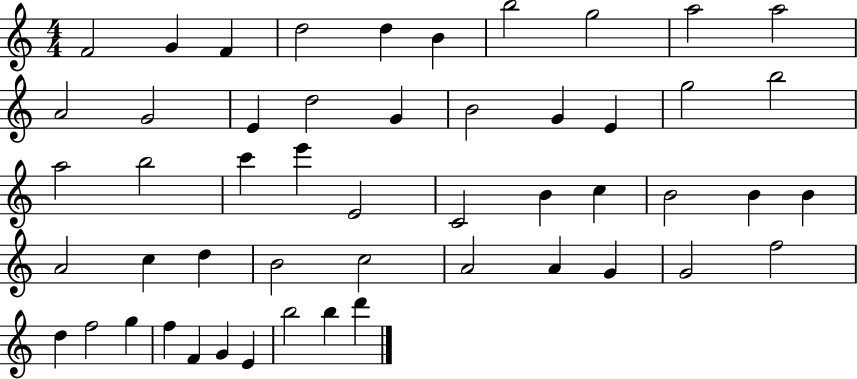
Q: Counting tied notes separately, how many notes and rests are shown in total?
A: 51